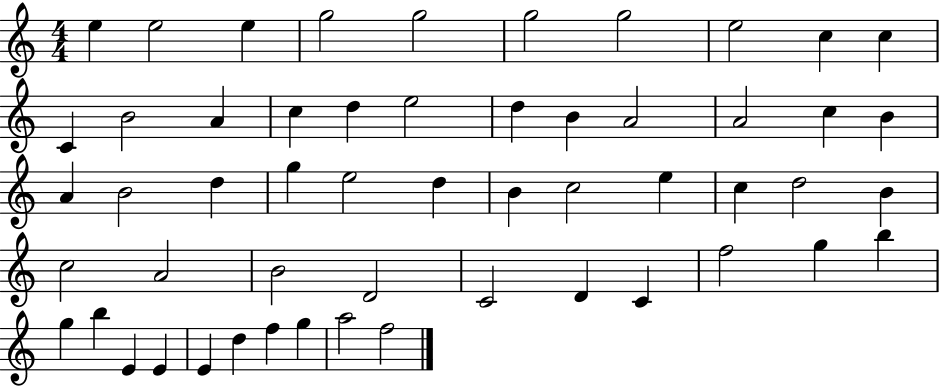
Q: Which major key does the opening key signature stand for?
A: C major